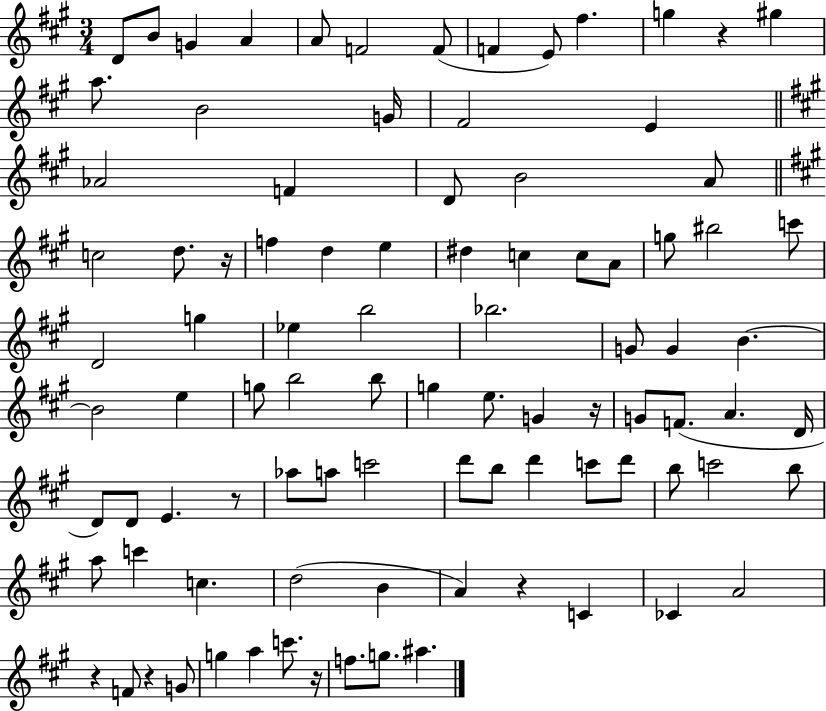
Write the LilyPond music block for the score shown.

{
  \clef treble
  \numericTimeSignature
  \time 3/4
  \key a \major
  d'8 b'8 g'4 a'4 | a'8 f'2 f'8( | f'4 e'8) fis''4. | g''4 r4 gis''4 | \break a''8. b'2 g'16 | fis'2 e'4 | \bar "||" \break \key a \major aes'2 f'4 | d'8 b'2 a'8 | \bar "||" \break \key a \major c''2 d''8. r16 | f''4 d''4 e''4 | dis''4 c''4 c''8 a'8 | g''8 bis''2 c'''8 | \break d'2 g''4 | ees''4 b''2 | bes''2. | g'8 g'4 b'4.~ | \break b'2 e''4 | g''8 b''2 b''8 | g''4 e''8. g'4 r16 | g'8 f'8.( a'4. d'16 | \break d'8) d'8 e'4. r8 | aes''8 a''8 c'''2 | d'''8 b''8 d'''4 c'''8 d'''8 | b''8 c'''2 b''8 | \break a''8 c'''4 c''4. | d''2( b'4 | a'4) r4 c'4 | ces'4 a'2 | \break r4 f'8 r4 g'8 | g''4 a''4 c'''8. r16 | f''8. g''8. ais''4. | \bar "|."
}